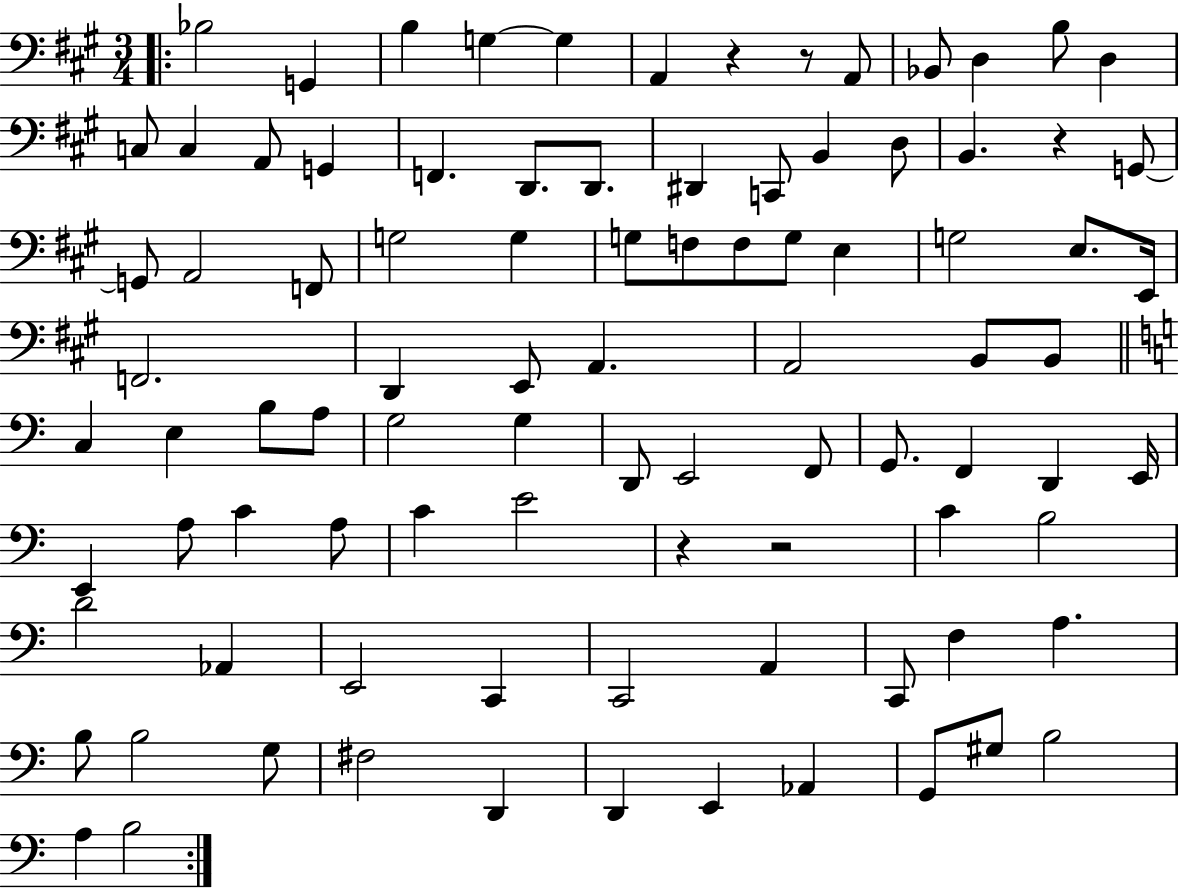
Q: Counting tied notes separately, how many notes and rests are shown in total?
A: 92